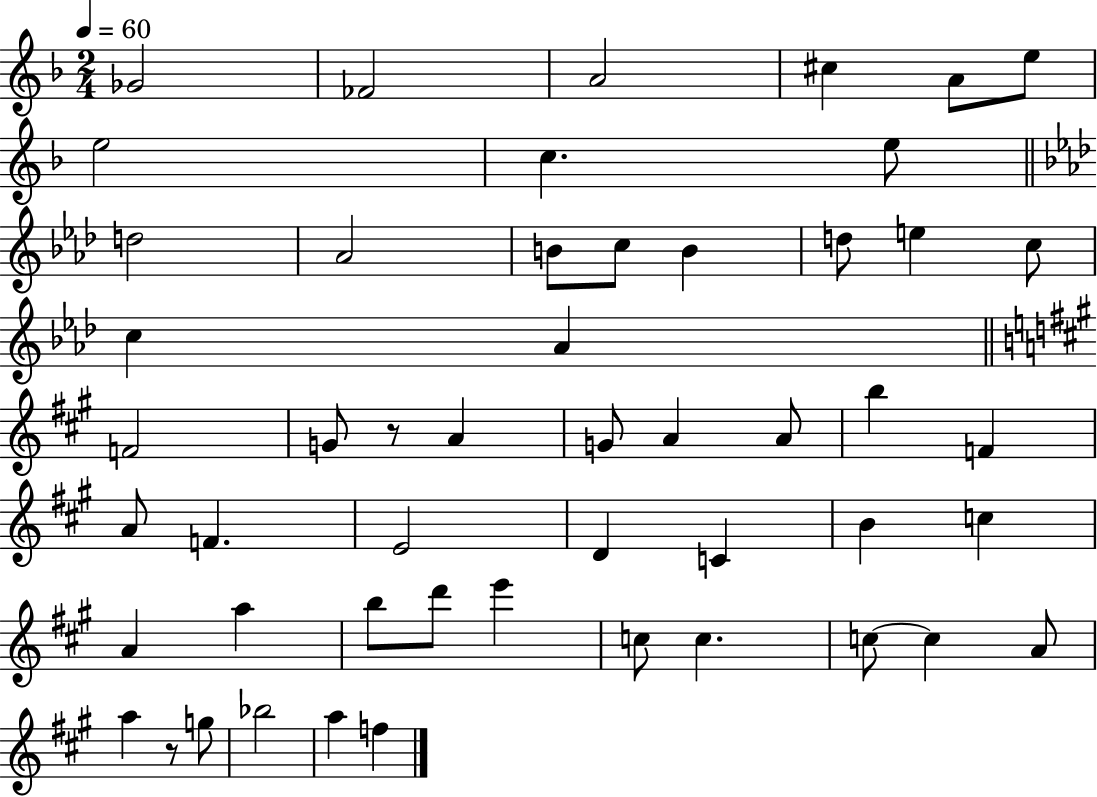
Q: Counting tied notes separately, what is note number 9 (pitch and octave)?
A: E5